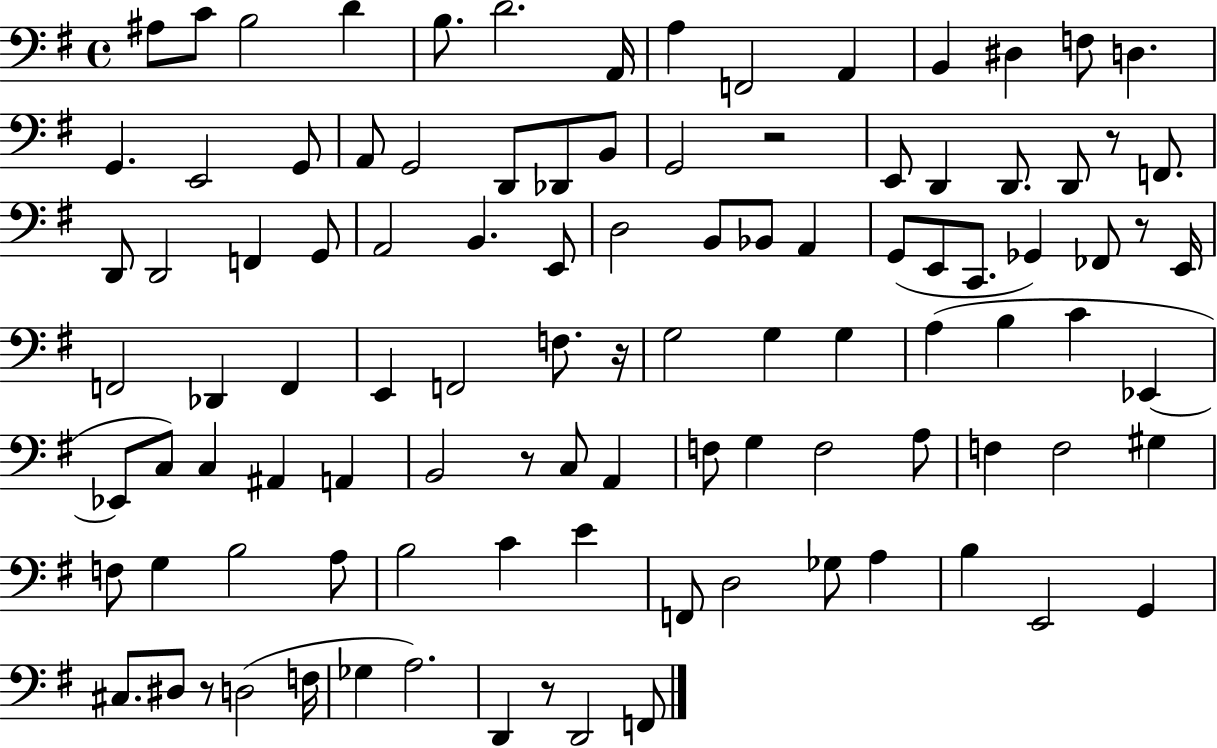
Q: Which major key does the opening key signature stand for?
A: G major